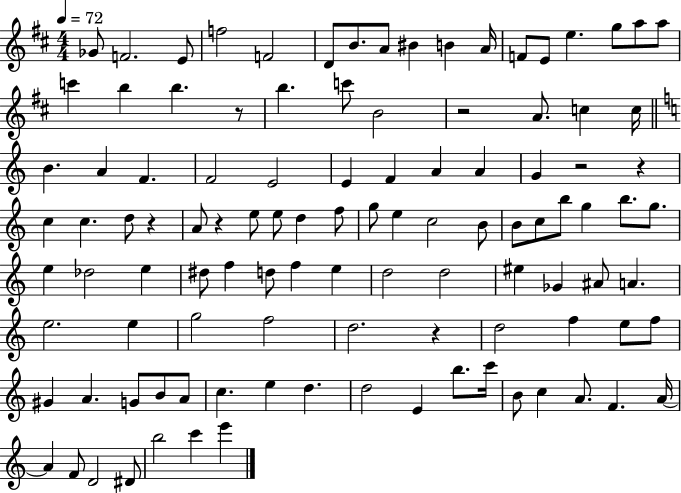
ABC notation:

X:1
T:
M:4/4
L:1/8
Q:1/4=72
K:D
_G =F6 E | =f4 =F4 | D B3/2 A ^B2 =B2 A/2 | =F E e3 g a a |
=c'2 b2 b3 z | b3 =c' B4 | z4 A3/2 =c2 =c/2 ||
K:C
B3 A2 F3 | F4 E4 | E2 F2 A2 A2 | G2 z4 z2 |
c2 c3 d z2 | A z2 e e d2 f | g e2 c4 B | B c b g2 b3/2 g3/2 |
e2 _d4 e2 | ^d f2 =d f2 e2 | d4 d4 | ^e2 _G2 ^A =A3 |
e6 e2 | g4 f4 | d6 z2 | d4 f2 e f |
^G2 A3 =G B A | c3 e2 d3 | d4 E2 b3/2 c'/2 | B c2 A3/2 F3 A/2- |
A2 F D4 ^D | b4 c'2 e'2 |]